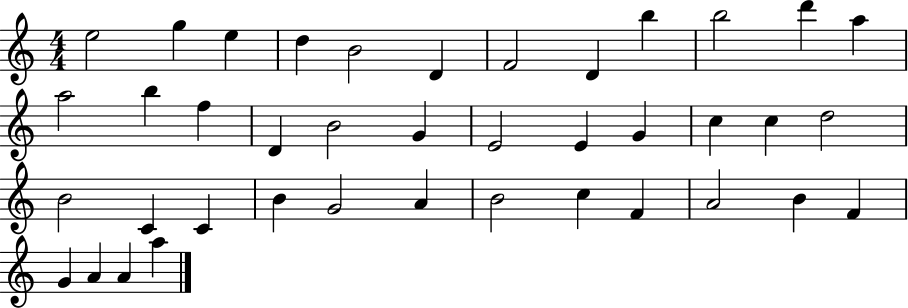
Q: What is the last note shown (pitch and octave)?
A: A5